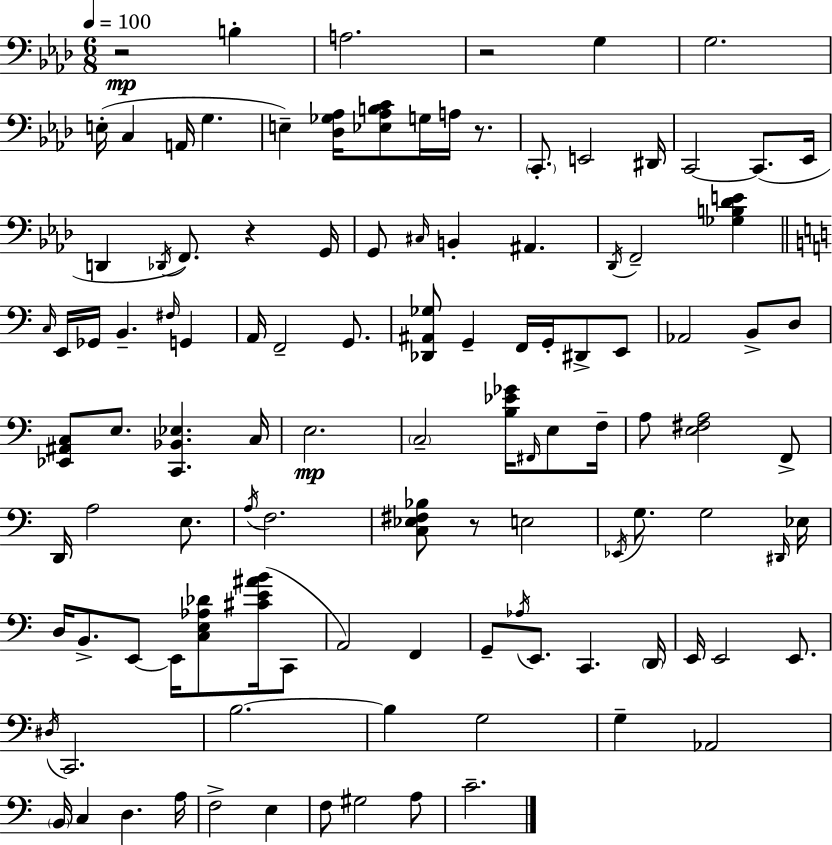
{
  \clef bass
  \numericTimeSignature
  \time 6/8
  \key aes \major
  \tempo 4 = 100
  r2\mp b4-. | a2. | r2 g4 | g2. | \break e16-.( c4 a,16 g4. | e4--) <des ges aes>16 <ees aes b c'>8 g16 a16 r8. | \parenthesize c,8.-. e,2 dis,16 | c,2~ c,8.( ees,16 | \break d,4 \acciaccatura { des,16 }) f,8. r4 g,16 | g,8 \grace { cis16 } b,4-. ais,4. | \acciaccatura { des,16 } f,2-- <ges b des' e'>4 | \bar "||" \break \key c \major \grace { c16 } e,16 ges,16 b,4.-- \grace { fis16 } g,4 | a,16 f,2-- g,8. | <des, ais, ges>8 g,4-- f,16 g,16-. dis,8-> e,8 | aes,2 b,8-> d8 | \break <ees, ais, c>8 e8. <c, bes, ees>4. c16 | e2.\mp | \parenthesize c2-- <b ees' ges'>16 \grace { fis,16 } e8 f16-- | a8 <e fis a>2 f,8-> | \break d,16 a2 e8. | \acciaccatura { a16 } f2. | <c ees fis bes>8 r8 e2 | \acciaccatura { ees,16 } g8. g2 \grace { dis,16 } ees16 | \break d16 b,8.-> e,8~ e,16 <c e aes des'>8 <cis' e' ais' b'>16( c,8 | a,2) f,4 | g,8-- \acciaccatura { aes16 } e,8. c,4. \parenthesize d,16 | e,16 e,2 e,8. | \break \acciaccatura { dis16 } c,2. | b2.~ | b4 g2 | g4-- aes,2 | \break \parenthesize b,16 c4 d4. a16 | f2-> e4 | f8 gis2 a8 | c'2.-- | \break \bar "|."
}